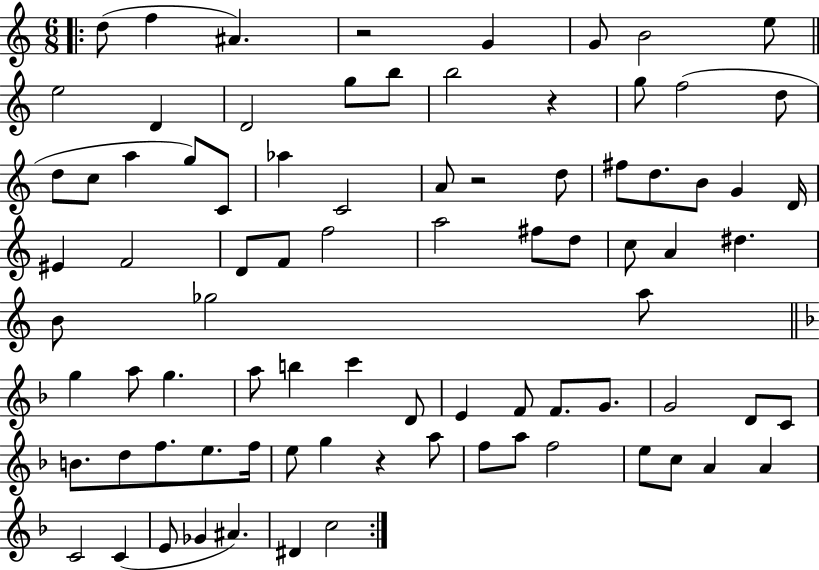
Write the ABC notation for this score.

X:1
T:
M:6/8
L:1/8
K:C
|: (d f2 ^A3) | z4 G2 | G B4 e ||
K:C
e4 D2 | D4 g b | b4 z2 | g (f4 d |
d c a2 g) C | _a2 C4 | A z4 d | ^f d3/2 B G2 D/2 |
^E2 F4 | D F f4 | a4 ^f d | c A2 ^d3 |
B _g4 a ||
K:Dm
g2 a g3 | a =b2 c'2 D | E2 F F3/2 G3/2 | G4 D C |
=B3/2 d f3/2 e3/2 f/2 | e g2 z2 a | f a f4 | e c A2 A2 |
C4 (C2 | E _G2 ^A3) | ^D2 c4 :|